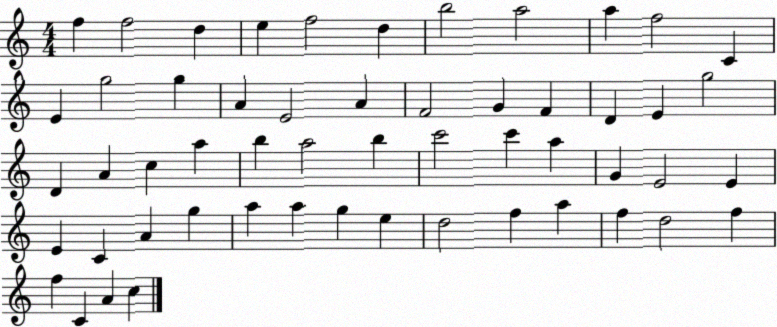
X:1
T:
M:4/4
L:1/8
K:C
f2 f4 d2 | e2 f4 d2 | b4 a4 | a2 f4 C2 |
E2 g4 g2 | A2 E4 A2 | F4 G2 F2 | D2 E2 g4 |
D2 A2 c2 a2 | b2 a4 b2 | c'4 c'2 a2 | G2 E4 E2 |
E2 C2 A2 g2 | a2 a2 g2 e2 | d4 f2 a2 | f2 d4 f2 |
f2 C2 A2 c2 |]